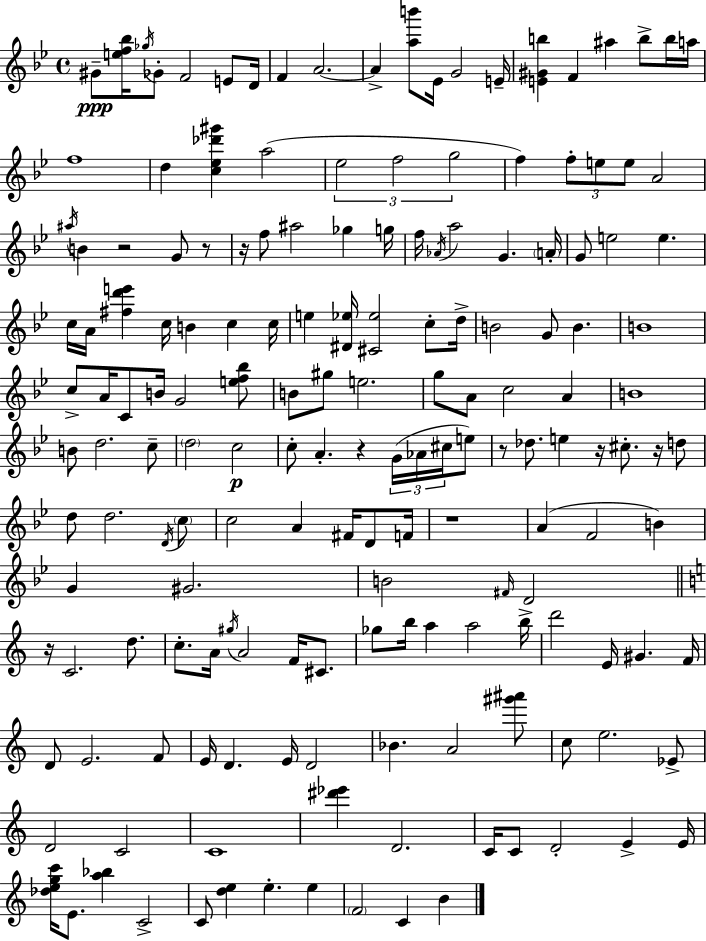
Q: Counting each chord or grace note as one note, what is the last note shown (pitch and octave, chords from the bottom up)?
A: B4